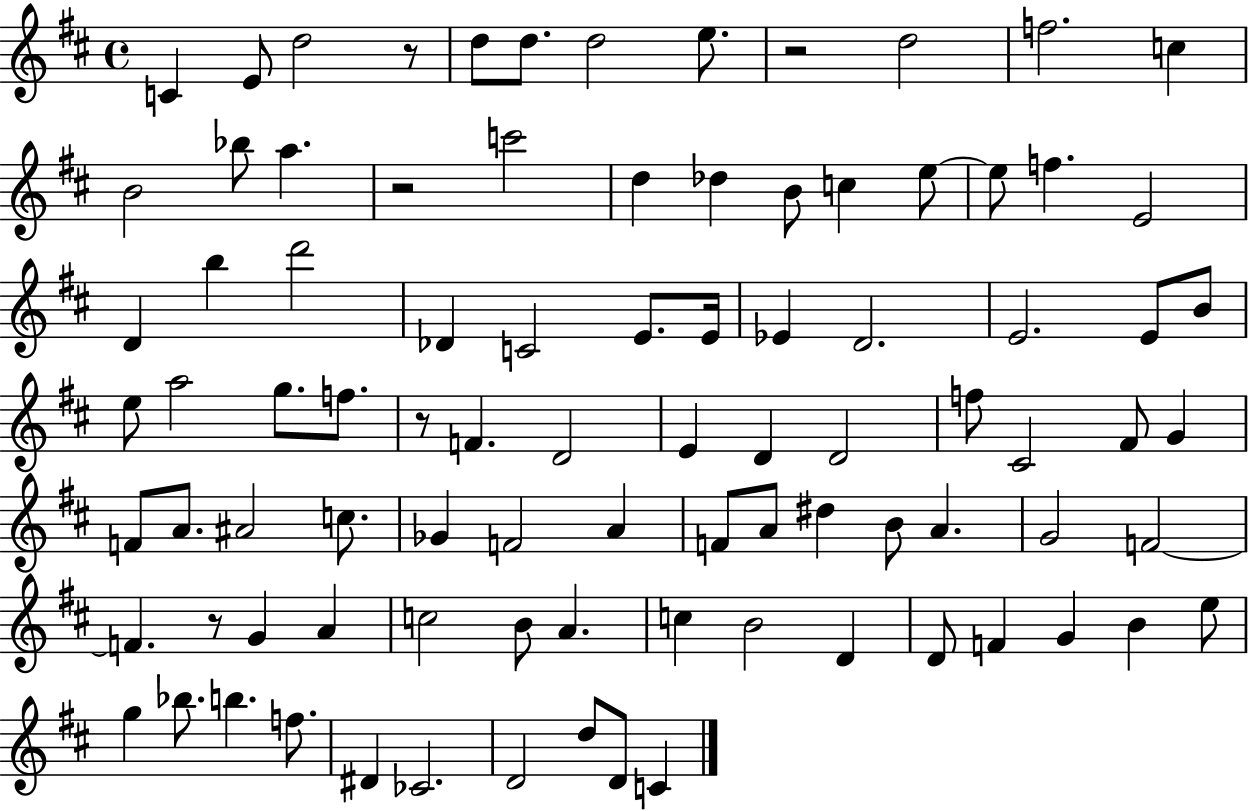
C4/q E4/e D5/h R/e D5/e D5/e. D5/h E5/e. R/h D5/h F5/h. C5/q B4/h Bb5/e A5/q. R/h C6/h D5/q Db5/q B4/e C5/q E5/e E5/e F5/q. E4/h D4/q B5/q D6/h Db4/q C4/h E4/e. E4/s Eb4/q D4/h. E4/h. E4/e B4/e E5/e A5/h G5/e. F5/e. R/e F4/q. D4/h E4/q D4/q D4/h F5/e C#4/h F#4/e G4/q F4/e A4/e. A#4/h C5/e. Gb4/q F4/h A4/q F4/e A4/e D#5/q B4/e A4/q. G4/h F4/h F4/q. R/e G4/q A4/q C5/h B4/e A4/q. C5/q B4/h D4/q D4/e F4/q G4/q B4/q E5/e G5/q Bb5/e. B5/q. F5/e. D#4/q Cb4/h. D4/h D5/e D4/e C4/q